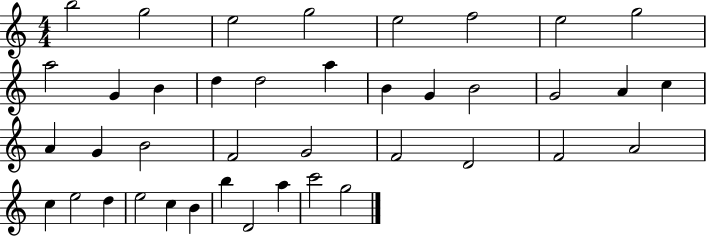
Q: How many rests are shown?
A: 0